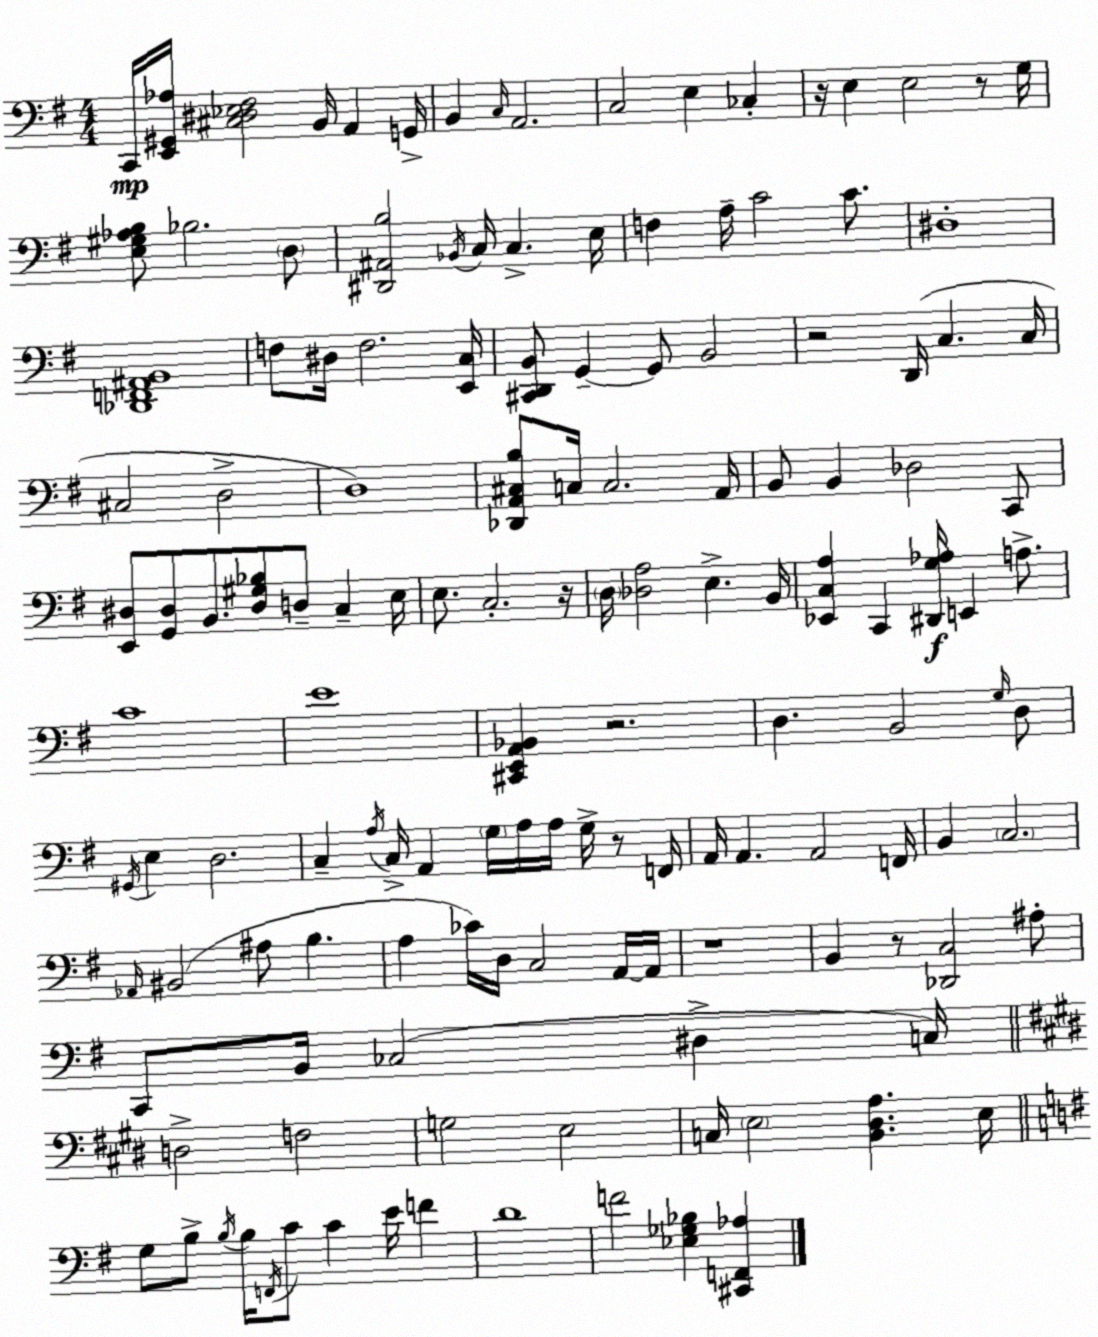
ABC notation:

X:1
T:
M:4/4
L:1/8
K:G clef=bass
!mp!C,,/2 [E,,^G,,_A,]/2 [^C,^D,_E,F,]4 B,,/2 =A,,2 !accent!=G,,/2 | B,,2 {C,/2} A,,6 | C,4 E,2 ._C,2 | z/2 E,2 E,4 z G,/2 |
[E,^G,_A,B,] _B,6 D, | [^D,,^A,,B,]4 {/_B,,/2} C,/2 !accent!C,3 E,/2 | =F,2 !tenuto!A,/2 C4 C3/2 | .^D,8 |
[_D,,=F,,^A,,B,,]8 | =F, ^D,/2 =F,6 [E,,C,]/2 | [^C,,D,,B,,] !tenuto!G,,2- G,, B,,4 | z4 (D,,/2 C,3 C,/2 |
^C,4 !accent!D,4 | D,8) | [_D,,A,,^C,B,] =C,/2 =C,6 A,,/2 | B,, B,,2 _D,4 C,, |
[E,,^D,] [G,,^D,] B,,3/2 [^D,^G,_B,] !tenuto!=D, !tenuto!C,2 E,/2 | E,3/2 .C,6 z/2 | D,/2 [_D,A,]4 !accent!E,3 B,,/2 | [_E,,C,A,]2 C,,2 !f![^D,,G,_A,]/2 =E,,2 !accent!=A,3/2 |
C8 | E8 | [^C,,E,,A,,_B,,]2 z6 | D,3 B,,4 {G,/2} D, |
{/^G,,/2} E,2 D,6 | !tenuto!C,2 {/A,/2} !accent!C,/2 A,,2 G,/2 A,/2 A,/2 !accent!G,/2 z =F,,/2 | A,,/2 A,,3 A,,4 =F,,/2 | B,,2 C,6 |
{_A,,/2} (^B,,4 ^A, =B,3 | A,2 _C/2) D,/2 =C,4 A,,/2- A,,/2 | z8 | B,,2 z [_D,,C,]4 .^A, |
C,, B,,/2 (_C,4 !accent!^D,2 =C,/2) ||
K:E clef=bass
!accent!=D,4 =F,4 | =G,4 E,4 | =C,/2 E,4 [B,,D,A,]3 E,/2 ||
K:G clef=bass
G, !accent!B, {/B,/2} B,/2 {/=F,,/2} C C2 E/2 =F2 | D8 | =F4 [_E,_G,_B,]2 [^C,,=F,,_A,]2 |]